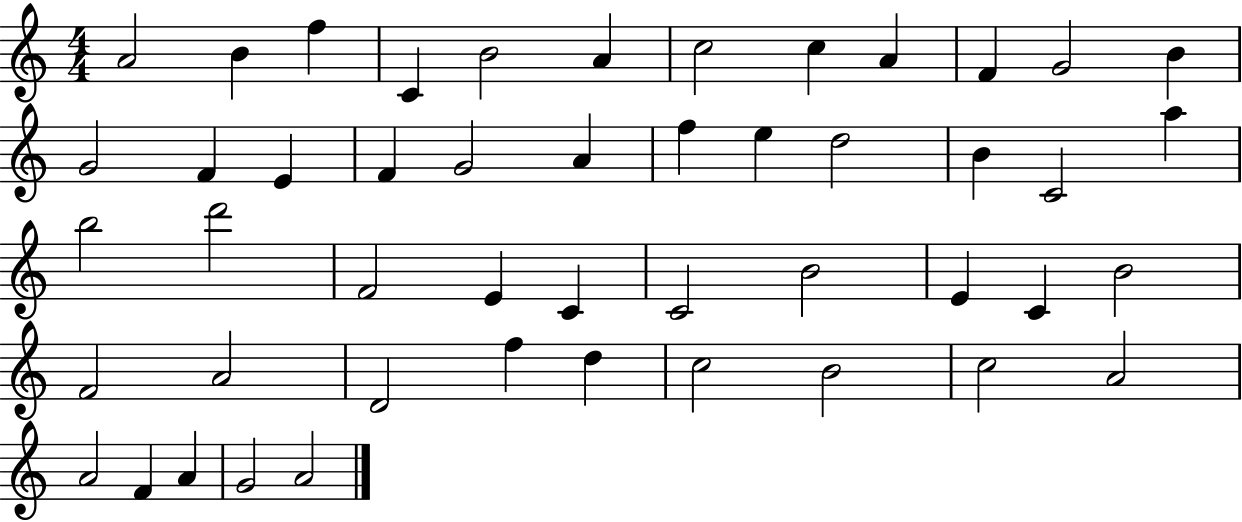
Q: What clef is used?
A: treble